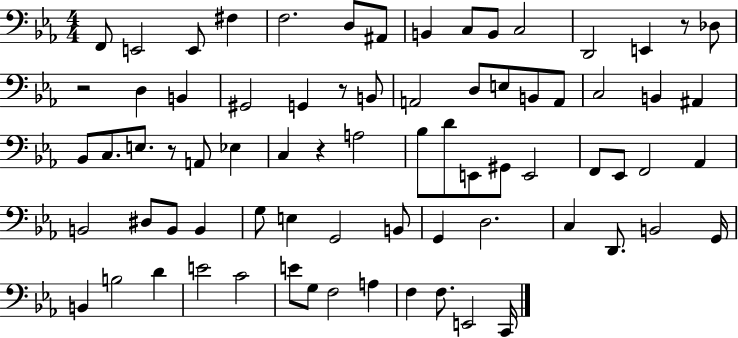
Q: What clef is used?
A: bass